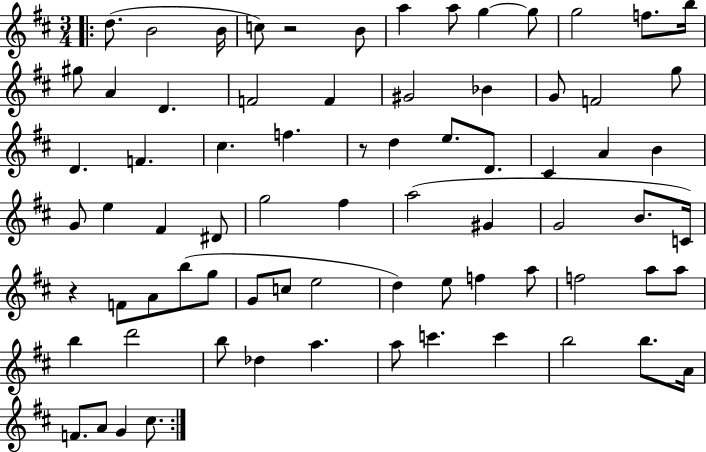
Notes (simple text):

D5/e. B4/h B4/s C5/e R/h B4/e A5/q A5/e G5/q G5/e G5/h F5/e. B5/s G#5/e A4/q D4/q. F4/h F4/q G#4/h Bb4/q G4/e F4/h G5/e D4/q. F4/q. C#5/q. F5/q. R/e D5/q E5/e. D4/e. C#4/q A4/q B4/q G4/e E5/q F#4/q D#4/e G5/h F#5/q A5/h G#4/q G4/h B4/e. C4/s R/q F4/e A4/e B5/e G5/e G4/e C5/e E5/h D5/q E5/e F5/q A5/e F5/h A5/e A5/e B5/q D6/h B5/e Db5/q A5/q. A5/e C6/q. C6/q B5/h B5/e. A4/s F4/e. A4/e G4/q C#5/e.